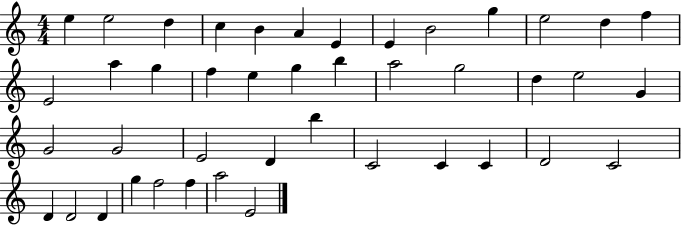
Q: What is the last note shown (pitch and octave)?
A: E4